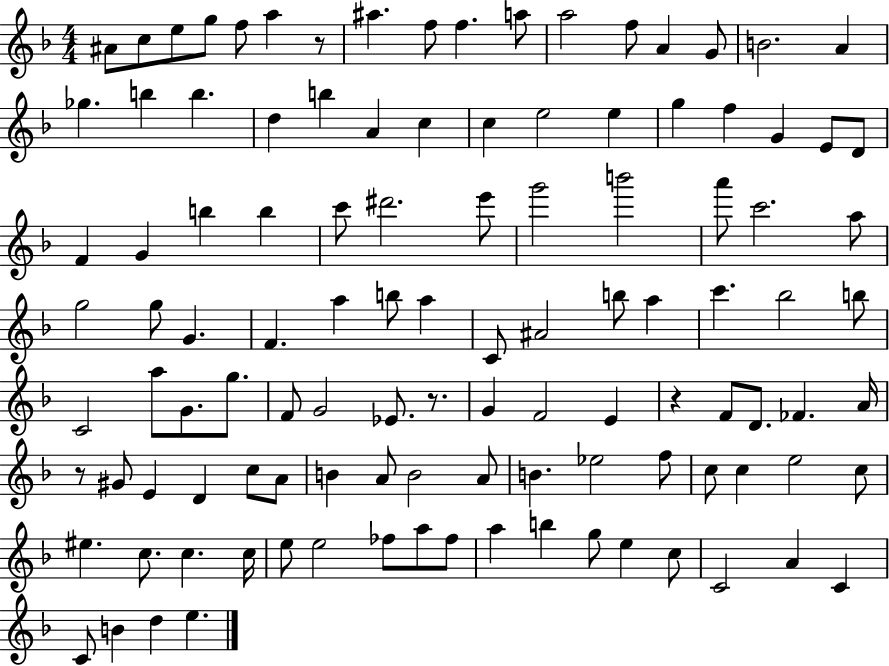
A#4/e C5/e E5/e G5/e F5/e A5/q R/e A#5/q. F5/e F5/q. A5/e A5/h F5/e A4/q G4/e B4/h. A4/q Gb5/q. B5/q B5/q. D5/q B5/q A4/q C5/q C5/q E5/h E5/q G5/q F5/q G4/q E4/e D4/e F4/q G4/q B5/q B5/q C6/e D#6/h. E6/e G6/h B6/h A6/e C6/h. A5/e G5/h G5/e G4/q. F4/q. A5/q B5/e A5/q C4/e A#4/h B5/e A5/q C6/q. Bb5/h B5/e C4/h A5/e G4/e. G5/e. F4/e G4/h Eb4/e. R/e. G4/q F4/h E4/q R/q F4/e D4/e. Fb4/q. A4/s R/e G#4/e E4/q D4/q C5/e A4/e B4/q A4/e B4/h A4/e B4/q. Eb5/h F5/e C5/e C5/q E5/h C5/e E#5/q. C5/e. C5/q. C5/s E5/e E5/h Fb5/e A5/e Fb5/e A5/q B5/q G5/e E5/q C5/e C4/h A4/q C4/q C4/e B4/q D5/q E5/q.